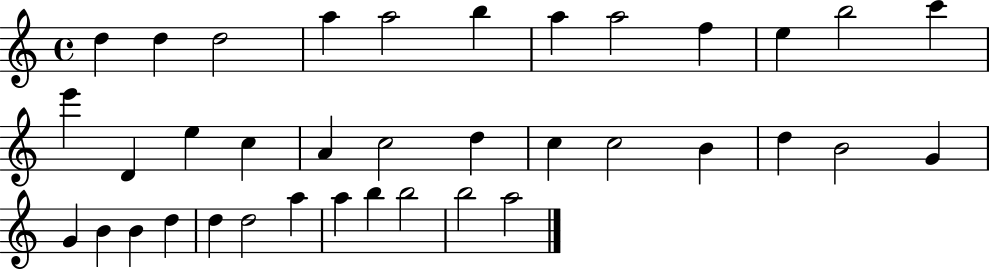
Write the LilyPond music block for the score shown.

{
  \clef treble
  \time 4/4
  \defaultTimeSignature
  \key c \major
  d''4 d''4 d''2 | a''4 a''2 b''4 | a''4 a''2 f''4 | e''4 b''2 c'''4 | \break e'''4 d'4 e''4 c''4 | a'4 c''2 d''4 | c''4 c''2 b'4 | d''4 b'2 g'4 | \break g'4 b'4 b'4 d''4 | d''4 d''2 a''4 | a''4 b''4 b''2 | b''2 a''2 | \break \bar "|."
}